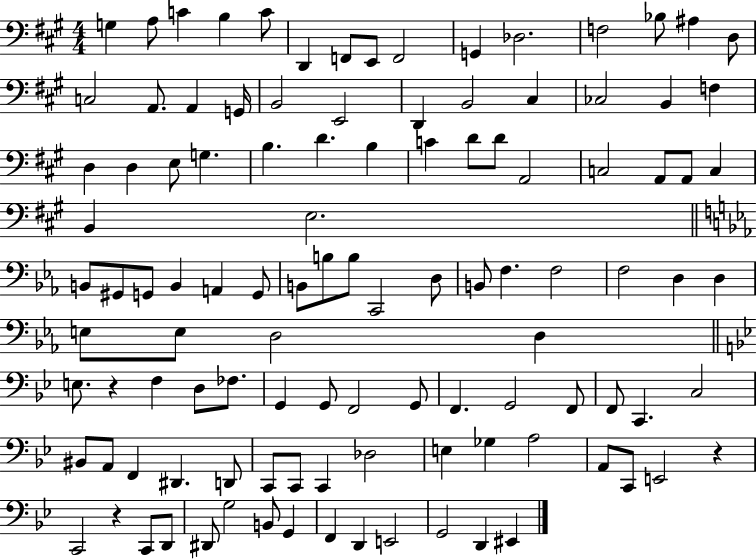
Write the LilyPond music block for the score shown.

{
  \clef bass
  \numericTimeSignature
  \time 4/4
  \key a \major
  g4 a8 c'4 b4 c'8 | d,4 f,8 e,8 f,2 | g,4 des2. | f2 bes8 ais4 d8 | \break c2 a,8. a,4 g,16 | b,2 e,2 | d,4 b,2 cis4 | ces2 b,4 f4 | \break d4 d4 e8 g4. | b4. d'4. b4 | c'4 d'8 d'8 a,2 | c2 a,8 a,8 c4 | \break b,4 e2. | \bar "||" \break \key ees \major b,8 gis,8 g,8 b,4 a,4 g,8 | b,8 b8 b8 c,2 d8 | b,8 f4. f2 | f2 d4 d4 | \break e8 e8 d2 d4 | \bar "||" \break \key bes \major e8. r4 f4 d8 fes8. | g,4 g,8 f,2 g,8 | f,4. g,2 f,8 | f,8 c,4. c2 | \break bis,8 a,8 f,4 dis,4. d,8 | c,8 c,8 c,4 des2 | e4 ges4 a2 | a,8 c,8 e,2 r4 | \break c,2 r4 c,8 d,8 | dis,8 g2 b,8 g,4 | f,4 d,4 e,2 | g,2 d,4 eis,4 | \break \bar "|."
}